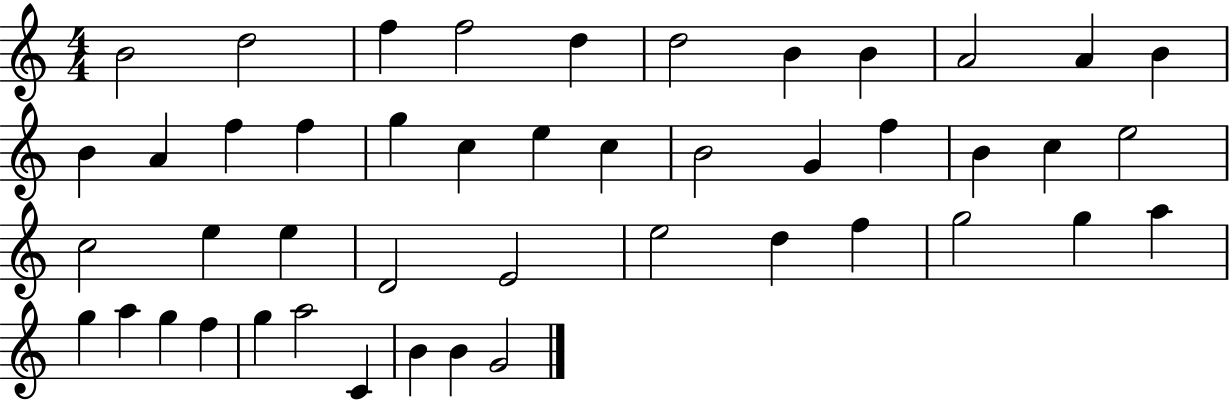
X:1
T:
M:4/4
L:1/8
K:C
B4 d4 | f2 f4 d2 | d4 B2 B2 | A4 A2 B2 |
B2 A2 f2 f2 | g2 c2 e2 c2 | B4 G2 f2 | B2 c2 e4 |
c4 e2 e2 | D4 E4 | e4 d2 f2 | g4 g2 a2 |
g2 a2 g2 f2 | g2 a4 C2 | B2 B2 G4 |]